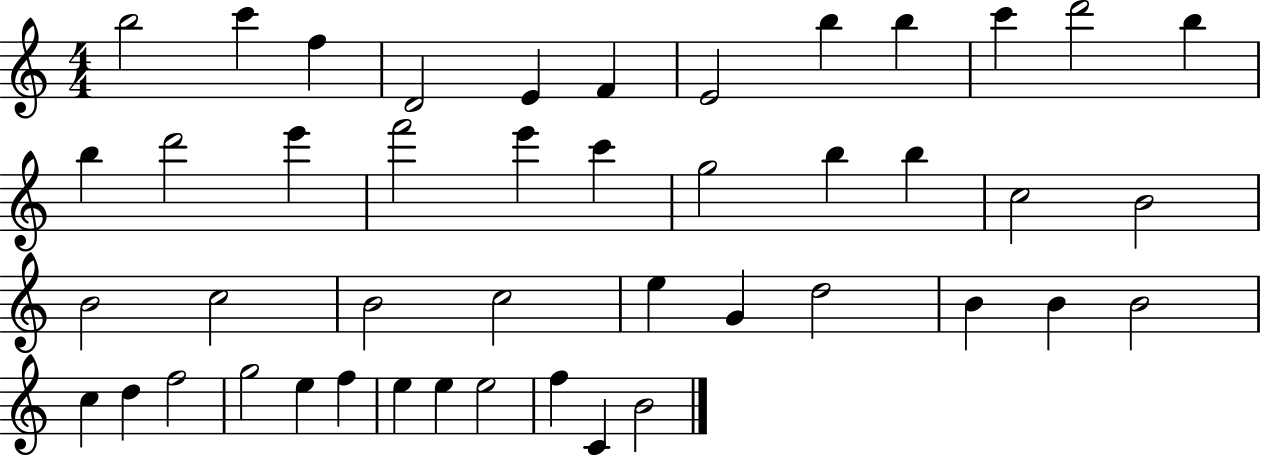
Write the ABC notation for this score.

X:1
T:
M:4/4
L:1/8
K:C
b4 c'2 f2 | D4 E2 F2 | E4 b2 b2 | c'2 d'4 b2 |
b2 d'4 e'2 | f'4 e'2 c'2 | g4 b2 b2 | c4 B4 |
B4 c4 | B4 c4 | e2 G2 d4 | B2 B2 B4 |
c2 d2 f4 | g4 e2 f2 | e2 e2 e4 | f2 C2 B4 |]